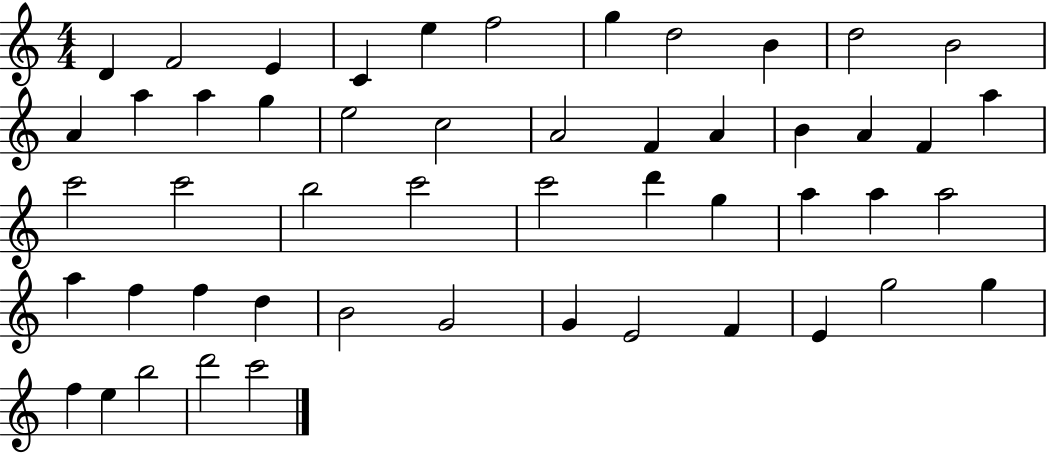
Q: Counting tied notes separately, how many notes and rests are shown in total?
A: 51